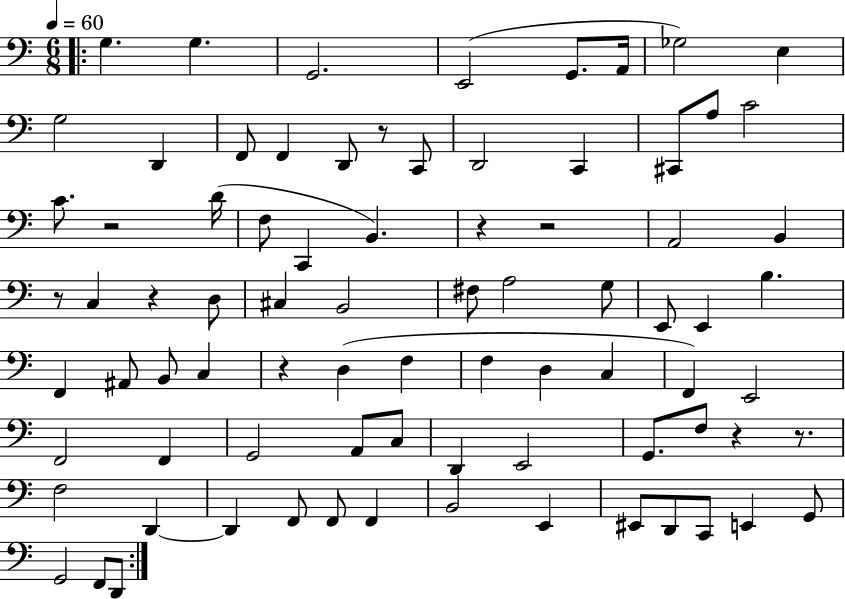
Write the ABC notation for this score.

X:1
T:
M:6/8
L:1/8
Q:1/4=60
K:C clef=bass
|: G,3 G,3 | G,,6 | (E,,4 G,,3/2 A,,/2 | _G,4) E,2 |
G,4 D,,2 | F,, F,,2 D,, z C,, | D,,4 C,,2 | ^C,, A, =C4 |
C3/2 z4 (D/2 | F, C,,2 B,,3) | z2 z4 | A,,4 B,,2 |
z C,2 z2 D, | ^C,2 B,,4 | ^F, A,4 G, | E,, E,,2 B,3 |
F,,2 ^A,, B,, C,2 | z2 (D,2 F,2 | F,2 D,2 C,2 | F,,2) E,,4 |
F,,4 F,,2 | G,,4 A,, C, | D,,2 E,,4 | G,,3/2 F, z2 z3/2 |
F,4 D,,2- | D,,2 F,, F,, F,,2 | B,,4 E,,2 | ^E,, D,, C,, =E,,2 G,, |
G,,4 F,, D,, :|